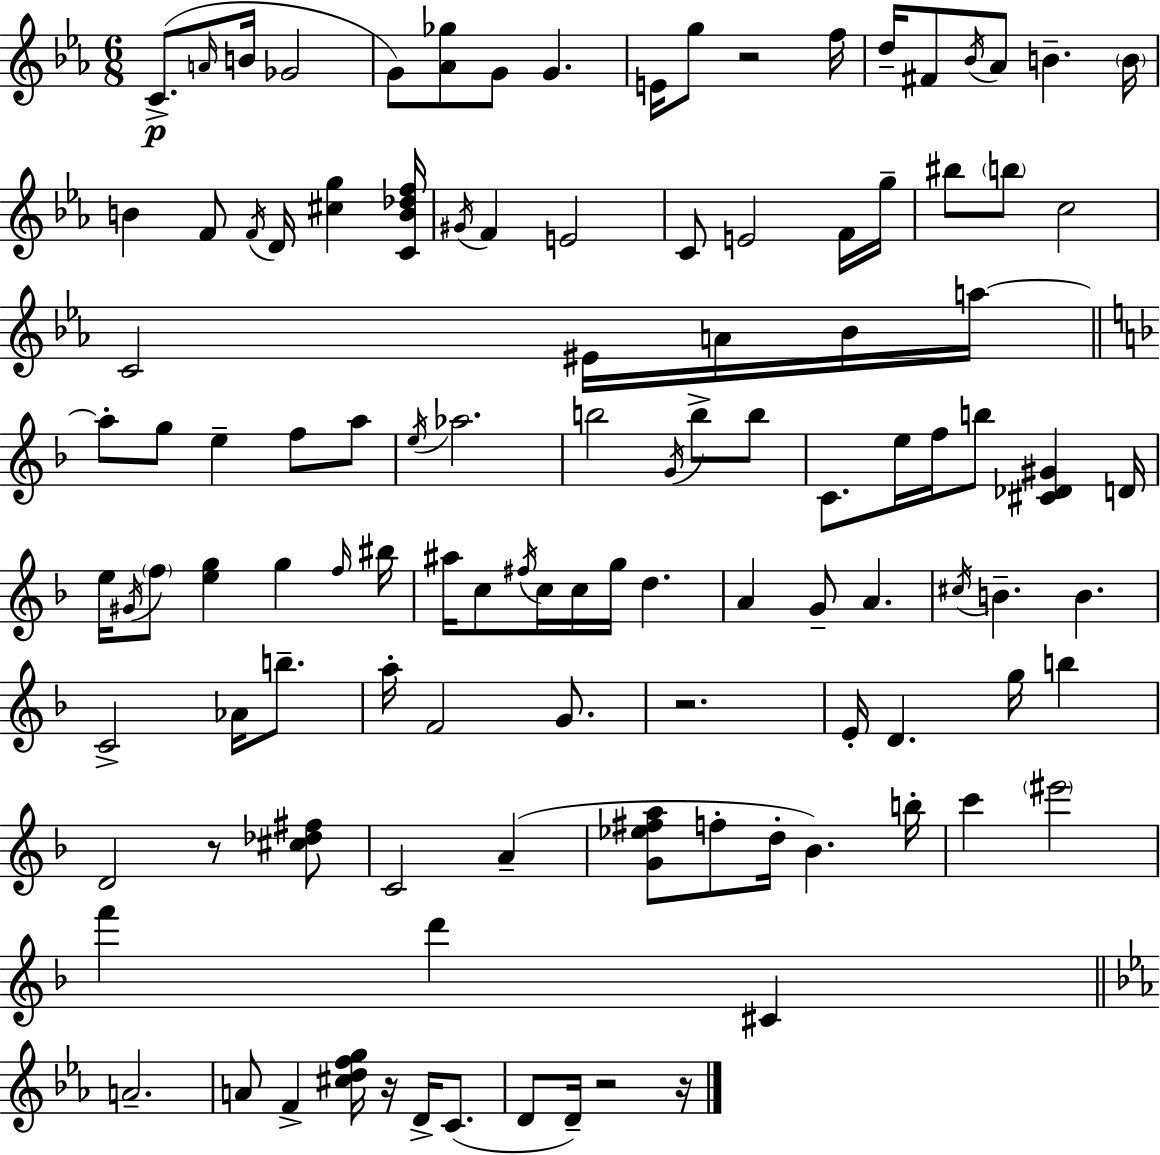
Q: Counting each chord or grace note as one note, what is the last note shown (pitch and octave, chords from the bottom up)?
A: D4